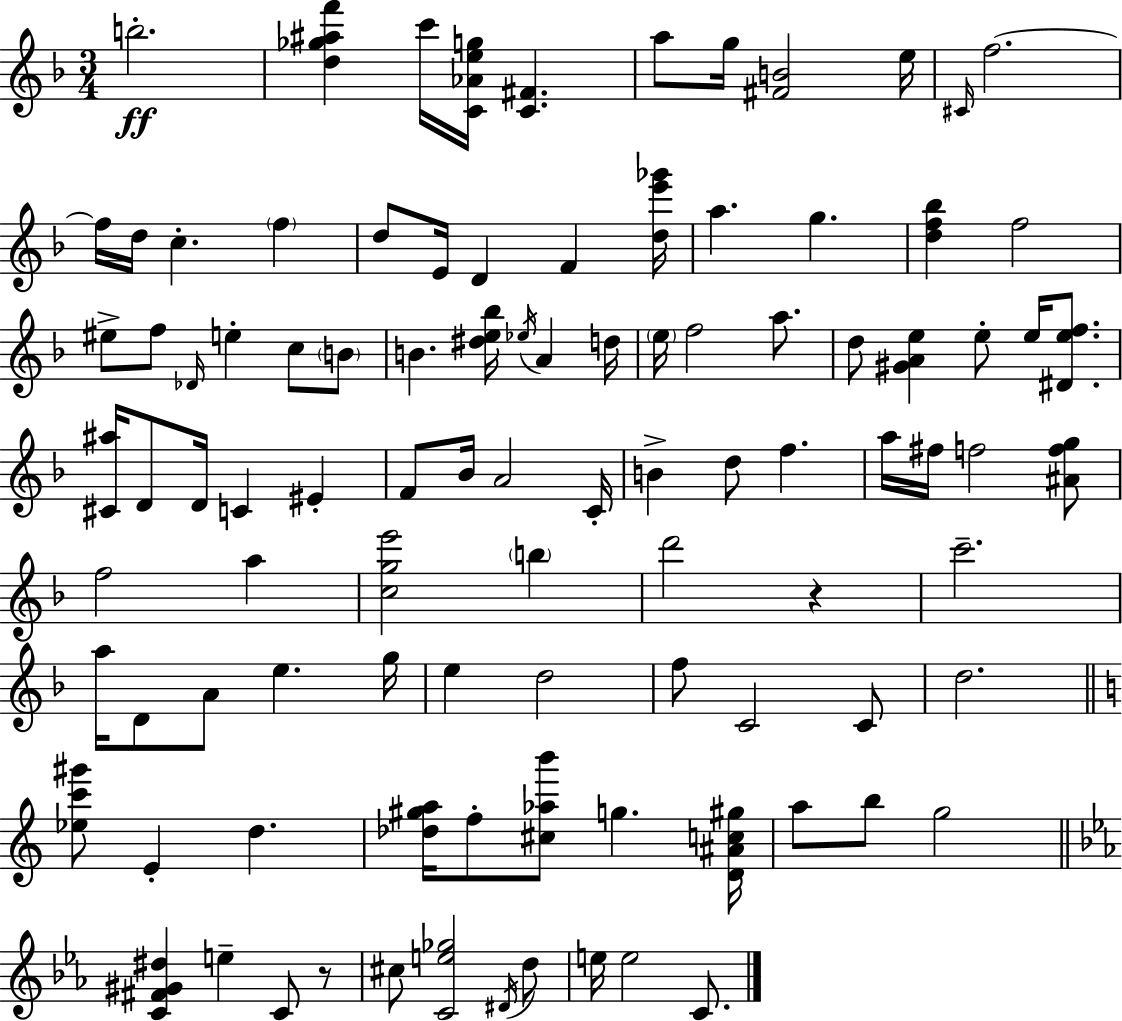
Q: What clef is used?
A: treble